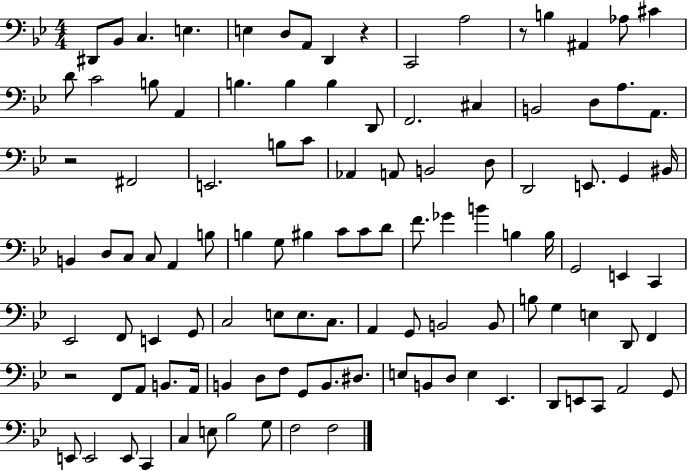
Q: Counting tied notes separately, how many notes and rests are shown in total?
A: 111